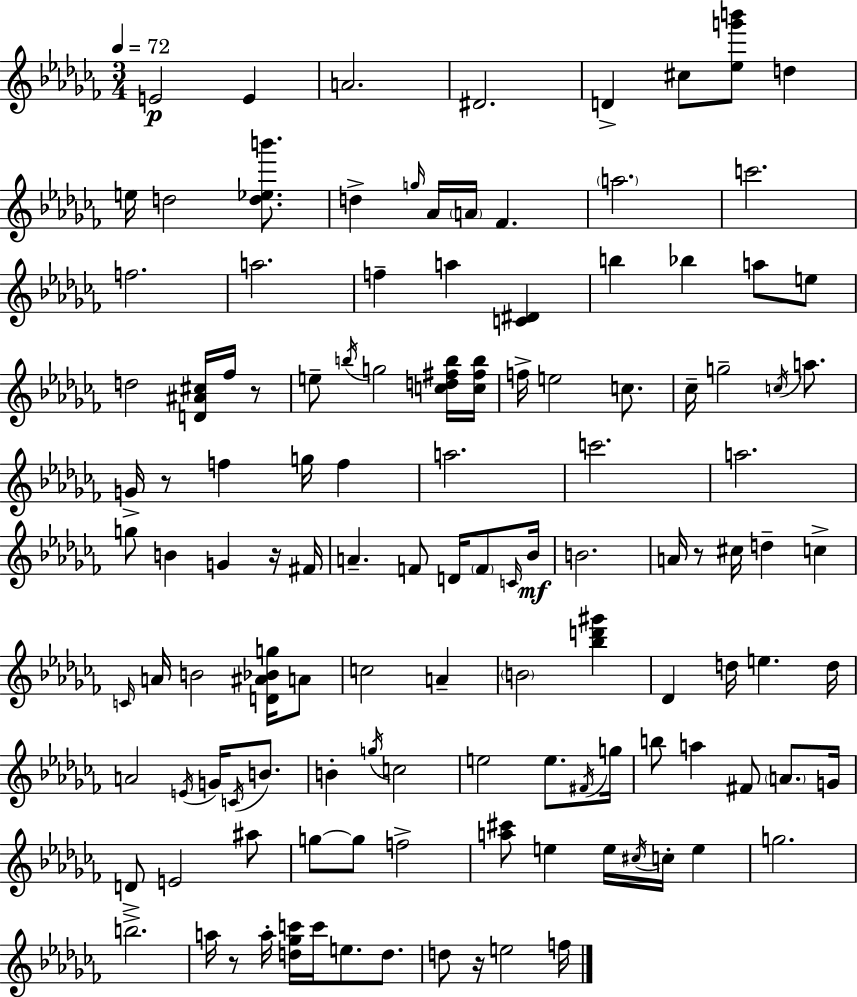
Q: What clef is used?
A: treble